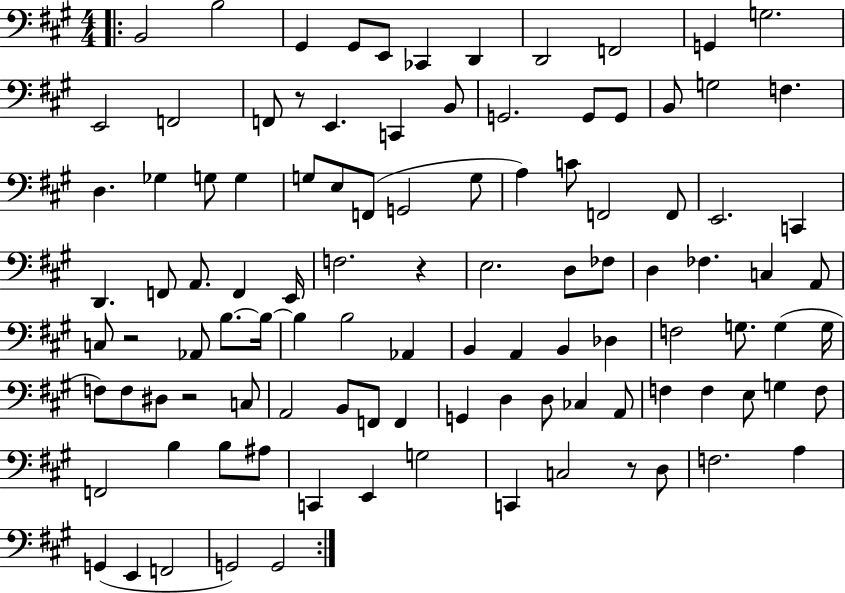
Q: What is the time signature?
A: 4/4